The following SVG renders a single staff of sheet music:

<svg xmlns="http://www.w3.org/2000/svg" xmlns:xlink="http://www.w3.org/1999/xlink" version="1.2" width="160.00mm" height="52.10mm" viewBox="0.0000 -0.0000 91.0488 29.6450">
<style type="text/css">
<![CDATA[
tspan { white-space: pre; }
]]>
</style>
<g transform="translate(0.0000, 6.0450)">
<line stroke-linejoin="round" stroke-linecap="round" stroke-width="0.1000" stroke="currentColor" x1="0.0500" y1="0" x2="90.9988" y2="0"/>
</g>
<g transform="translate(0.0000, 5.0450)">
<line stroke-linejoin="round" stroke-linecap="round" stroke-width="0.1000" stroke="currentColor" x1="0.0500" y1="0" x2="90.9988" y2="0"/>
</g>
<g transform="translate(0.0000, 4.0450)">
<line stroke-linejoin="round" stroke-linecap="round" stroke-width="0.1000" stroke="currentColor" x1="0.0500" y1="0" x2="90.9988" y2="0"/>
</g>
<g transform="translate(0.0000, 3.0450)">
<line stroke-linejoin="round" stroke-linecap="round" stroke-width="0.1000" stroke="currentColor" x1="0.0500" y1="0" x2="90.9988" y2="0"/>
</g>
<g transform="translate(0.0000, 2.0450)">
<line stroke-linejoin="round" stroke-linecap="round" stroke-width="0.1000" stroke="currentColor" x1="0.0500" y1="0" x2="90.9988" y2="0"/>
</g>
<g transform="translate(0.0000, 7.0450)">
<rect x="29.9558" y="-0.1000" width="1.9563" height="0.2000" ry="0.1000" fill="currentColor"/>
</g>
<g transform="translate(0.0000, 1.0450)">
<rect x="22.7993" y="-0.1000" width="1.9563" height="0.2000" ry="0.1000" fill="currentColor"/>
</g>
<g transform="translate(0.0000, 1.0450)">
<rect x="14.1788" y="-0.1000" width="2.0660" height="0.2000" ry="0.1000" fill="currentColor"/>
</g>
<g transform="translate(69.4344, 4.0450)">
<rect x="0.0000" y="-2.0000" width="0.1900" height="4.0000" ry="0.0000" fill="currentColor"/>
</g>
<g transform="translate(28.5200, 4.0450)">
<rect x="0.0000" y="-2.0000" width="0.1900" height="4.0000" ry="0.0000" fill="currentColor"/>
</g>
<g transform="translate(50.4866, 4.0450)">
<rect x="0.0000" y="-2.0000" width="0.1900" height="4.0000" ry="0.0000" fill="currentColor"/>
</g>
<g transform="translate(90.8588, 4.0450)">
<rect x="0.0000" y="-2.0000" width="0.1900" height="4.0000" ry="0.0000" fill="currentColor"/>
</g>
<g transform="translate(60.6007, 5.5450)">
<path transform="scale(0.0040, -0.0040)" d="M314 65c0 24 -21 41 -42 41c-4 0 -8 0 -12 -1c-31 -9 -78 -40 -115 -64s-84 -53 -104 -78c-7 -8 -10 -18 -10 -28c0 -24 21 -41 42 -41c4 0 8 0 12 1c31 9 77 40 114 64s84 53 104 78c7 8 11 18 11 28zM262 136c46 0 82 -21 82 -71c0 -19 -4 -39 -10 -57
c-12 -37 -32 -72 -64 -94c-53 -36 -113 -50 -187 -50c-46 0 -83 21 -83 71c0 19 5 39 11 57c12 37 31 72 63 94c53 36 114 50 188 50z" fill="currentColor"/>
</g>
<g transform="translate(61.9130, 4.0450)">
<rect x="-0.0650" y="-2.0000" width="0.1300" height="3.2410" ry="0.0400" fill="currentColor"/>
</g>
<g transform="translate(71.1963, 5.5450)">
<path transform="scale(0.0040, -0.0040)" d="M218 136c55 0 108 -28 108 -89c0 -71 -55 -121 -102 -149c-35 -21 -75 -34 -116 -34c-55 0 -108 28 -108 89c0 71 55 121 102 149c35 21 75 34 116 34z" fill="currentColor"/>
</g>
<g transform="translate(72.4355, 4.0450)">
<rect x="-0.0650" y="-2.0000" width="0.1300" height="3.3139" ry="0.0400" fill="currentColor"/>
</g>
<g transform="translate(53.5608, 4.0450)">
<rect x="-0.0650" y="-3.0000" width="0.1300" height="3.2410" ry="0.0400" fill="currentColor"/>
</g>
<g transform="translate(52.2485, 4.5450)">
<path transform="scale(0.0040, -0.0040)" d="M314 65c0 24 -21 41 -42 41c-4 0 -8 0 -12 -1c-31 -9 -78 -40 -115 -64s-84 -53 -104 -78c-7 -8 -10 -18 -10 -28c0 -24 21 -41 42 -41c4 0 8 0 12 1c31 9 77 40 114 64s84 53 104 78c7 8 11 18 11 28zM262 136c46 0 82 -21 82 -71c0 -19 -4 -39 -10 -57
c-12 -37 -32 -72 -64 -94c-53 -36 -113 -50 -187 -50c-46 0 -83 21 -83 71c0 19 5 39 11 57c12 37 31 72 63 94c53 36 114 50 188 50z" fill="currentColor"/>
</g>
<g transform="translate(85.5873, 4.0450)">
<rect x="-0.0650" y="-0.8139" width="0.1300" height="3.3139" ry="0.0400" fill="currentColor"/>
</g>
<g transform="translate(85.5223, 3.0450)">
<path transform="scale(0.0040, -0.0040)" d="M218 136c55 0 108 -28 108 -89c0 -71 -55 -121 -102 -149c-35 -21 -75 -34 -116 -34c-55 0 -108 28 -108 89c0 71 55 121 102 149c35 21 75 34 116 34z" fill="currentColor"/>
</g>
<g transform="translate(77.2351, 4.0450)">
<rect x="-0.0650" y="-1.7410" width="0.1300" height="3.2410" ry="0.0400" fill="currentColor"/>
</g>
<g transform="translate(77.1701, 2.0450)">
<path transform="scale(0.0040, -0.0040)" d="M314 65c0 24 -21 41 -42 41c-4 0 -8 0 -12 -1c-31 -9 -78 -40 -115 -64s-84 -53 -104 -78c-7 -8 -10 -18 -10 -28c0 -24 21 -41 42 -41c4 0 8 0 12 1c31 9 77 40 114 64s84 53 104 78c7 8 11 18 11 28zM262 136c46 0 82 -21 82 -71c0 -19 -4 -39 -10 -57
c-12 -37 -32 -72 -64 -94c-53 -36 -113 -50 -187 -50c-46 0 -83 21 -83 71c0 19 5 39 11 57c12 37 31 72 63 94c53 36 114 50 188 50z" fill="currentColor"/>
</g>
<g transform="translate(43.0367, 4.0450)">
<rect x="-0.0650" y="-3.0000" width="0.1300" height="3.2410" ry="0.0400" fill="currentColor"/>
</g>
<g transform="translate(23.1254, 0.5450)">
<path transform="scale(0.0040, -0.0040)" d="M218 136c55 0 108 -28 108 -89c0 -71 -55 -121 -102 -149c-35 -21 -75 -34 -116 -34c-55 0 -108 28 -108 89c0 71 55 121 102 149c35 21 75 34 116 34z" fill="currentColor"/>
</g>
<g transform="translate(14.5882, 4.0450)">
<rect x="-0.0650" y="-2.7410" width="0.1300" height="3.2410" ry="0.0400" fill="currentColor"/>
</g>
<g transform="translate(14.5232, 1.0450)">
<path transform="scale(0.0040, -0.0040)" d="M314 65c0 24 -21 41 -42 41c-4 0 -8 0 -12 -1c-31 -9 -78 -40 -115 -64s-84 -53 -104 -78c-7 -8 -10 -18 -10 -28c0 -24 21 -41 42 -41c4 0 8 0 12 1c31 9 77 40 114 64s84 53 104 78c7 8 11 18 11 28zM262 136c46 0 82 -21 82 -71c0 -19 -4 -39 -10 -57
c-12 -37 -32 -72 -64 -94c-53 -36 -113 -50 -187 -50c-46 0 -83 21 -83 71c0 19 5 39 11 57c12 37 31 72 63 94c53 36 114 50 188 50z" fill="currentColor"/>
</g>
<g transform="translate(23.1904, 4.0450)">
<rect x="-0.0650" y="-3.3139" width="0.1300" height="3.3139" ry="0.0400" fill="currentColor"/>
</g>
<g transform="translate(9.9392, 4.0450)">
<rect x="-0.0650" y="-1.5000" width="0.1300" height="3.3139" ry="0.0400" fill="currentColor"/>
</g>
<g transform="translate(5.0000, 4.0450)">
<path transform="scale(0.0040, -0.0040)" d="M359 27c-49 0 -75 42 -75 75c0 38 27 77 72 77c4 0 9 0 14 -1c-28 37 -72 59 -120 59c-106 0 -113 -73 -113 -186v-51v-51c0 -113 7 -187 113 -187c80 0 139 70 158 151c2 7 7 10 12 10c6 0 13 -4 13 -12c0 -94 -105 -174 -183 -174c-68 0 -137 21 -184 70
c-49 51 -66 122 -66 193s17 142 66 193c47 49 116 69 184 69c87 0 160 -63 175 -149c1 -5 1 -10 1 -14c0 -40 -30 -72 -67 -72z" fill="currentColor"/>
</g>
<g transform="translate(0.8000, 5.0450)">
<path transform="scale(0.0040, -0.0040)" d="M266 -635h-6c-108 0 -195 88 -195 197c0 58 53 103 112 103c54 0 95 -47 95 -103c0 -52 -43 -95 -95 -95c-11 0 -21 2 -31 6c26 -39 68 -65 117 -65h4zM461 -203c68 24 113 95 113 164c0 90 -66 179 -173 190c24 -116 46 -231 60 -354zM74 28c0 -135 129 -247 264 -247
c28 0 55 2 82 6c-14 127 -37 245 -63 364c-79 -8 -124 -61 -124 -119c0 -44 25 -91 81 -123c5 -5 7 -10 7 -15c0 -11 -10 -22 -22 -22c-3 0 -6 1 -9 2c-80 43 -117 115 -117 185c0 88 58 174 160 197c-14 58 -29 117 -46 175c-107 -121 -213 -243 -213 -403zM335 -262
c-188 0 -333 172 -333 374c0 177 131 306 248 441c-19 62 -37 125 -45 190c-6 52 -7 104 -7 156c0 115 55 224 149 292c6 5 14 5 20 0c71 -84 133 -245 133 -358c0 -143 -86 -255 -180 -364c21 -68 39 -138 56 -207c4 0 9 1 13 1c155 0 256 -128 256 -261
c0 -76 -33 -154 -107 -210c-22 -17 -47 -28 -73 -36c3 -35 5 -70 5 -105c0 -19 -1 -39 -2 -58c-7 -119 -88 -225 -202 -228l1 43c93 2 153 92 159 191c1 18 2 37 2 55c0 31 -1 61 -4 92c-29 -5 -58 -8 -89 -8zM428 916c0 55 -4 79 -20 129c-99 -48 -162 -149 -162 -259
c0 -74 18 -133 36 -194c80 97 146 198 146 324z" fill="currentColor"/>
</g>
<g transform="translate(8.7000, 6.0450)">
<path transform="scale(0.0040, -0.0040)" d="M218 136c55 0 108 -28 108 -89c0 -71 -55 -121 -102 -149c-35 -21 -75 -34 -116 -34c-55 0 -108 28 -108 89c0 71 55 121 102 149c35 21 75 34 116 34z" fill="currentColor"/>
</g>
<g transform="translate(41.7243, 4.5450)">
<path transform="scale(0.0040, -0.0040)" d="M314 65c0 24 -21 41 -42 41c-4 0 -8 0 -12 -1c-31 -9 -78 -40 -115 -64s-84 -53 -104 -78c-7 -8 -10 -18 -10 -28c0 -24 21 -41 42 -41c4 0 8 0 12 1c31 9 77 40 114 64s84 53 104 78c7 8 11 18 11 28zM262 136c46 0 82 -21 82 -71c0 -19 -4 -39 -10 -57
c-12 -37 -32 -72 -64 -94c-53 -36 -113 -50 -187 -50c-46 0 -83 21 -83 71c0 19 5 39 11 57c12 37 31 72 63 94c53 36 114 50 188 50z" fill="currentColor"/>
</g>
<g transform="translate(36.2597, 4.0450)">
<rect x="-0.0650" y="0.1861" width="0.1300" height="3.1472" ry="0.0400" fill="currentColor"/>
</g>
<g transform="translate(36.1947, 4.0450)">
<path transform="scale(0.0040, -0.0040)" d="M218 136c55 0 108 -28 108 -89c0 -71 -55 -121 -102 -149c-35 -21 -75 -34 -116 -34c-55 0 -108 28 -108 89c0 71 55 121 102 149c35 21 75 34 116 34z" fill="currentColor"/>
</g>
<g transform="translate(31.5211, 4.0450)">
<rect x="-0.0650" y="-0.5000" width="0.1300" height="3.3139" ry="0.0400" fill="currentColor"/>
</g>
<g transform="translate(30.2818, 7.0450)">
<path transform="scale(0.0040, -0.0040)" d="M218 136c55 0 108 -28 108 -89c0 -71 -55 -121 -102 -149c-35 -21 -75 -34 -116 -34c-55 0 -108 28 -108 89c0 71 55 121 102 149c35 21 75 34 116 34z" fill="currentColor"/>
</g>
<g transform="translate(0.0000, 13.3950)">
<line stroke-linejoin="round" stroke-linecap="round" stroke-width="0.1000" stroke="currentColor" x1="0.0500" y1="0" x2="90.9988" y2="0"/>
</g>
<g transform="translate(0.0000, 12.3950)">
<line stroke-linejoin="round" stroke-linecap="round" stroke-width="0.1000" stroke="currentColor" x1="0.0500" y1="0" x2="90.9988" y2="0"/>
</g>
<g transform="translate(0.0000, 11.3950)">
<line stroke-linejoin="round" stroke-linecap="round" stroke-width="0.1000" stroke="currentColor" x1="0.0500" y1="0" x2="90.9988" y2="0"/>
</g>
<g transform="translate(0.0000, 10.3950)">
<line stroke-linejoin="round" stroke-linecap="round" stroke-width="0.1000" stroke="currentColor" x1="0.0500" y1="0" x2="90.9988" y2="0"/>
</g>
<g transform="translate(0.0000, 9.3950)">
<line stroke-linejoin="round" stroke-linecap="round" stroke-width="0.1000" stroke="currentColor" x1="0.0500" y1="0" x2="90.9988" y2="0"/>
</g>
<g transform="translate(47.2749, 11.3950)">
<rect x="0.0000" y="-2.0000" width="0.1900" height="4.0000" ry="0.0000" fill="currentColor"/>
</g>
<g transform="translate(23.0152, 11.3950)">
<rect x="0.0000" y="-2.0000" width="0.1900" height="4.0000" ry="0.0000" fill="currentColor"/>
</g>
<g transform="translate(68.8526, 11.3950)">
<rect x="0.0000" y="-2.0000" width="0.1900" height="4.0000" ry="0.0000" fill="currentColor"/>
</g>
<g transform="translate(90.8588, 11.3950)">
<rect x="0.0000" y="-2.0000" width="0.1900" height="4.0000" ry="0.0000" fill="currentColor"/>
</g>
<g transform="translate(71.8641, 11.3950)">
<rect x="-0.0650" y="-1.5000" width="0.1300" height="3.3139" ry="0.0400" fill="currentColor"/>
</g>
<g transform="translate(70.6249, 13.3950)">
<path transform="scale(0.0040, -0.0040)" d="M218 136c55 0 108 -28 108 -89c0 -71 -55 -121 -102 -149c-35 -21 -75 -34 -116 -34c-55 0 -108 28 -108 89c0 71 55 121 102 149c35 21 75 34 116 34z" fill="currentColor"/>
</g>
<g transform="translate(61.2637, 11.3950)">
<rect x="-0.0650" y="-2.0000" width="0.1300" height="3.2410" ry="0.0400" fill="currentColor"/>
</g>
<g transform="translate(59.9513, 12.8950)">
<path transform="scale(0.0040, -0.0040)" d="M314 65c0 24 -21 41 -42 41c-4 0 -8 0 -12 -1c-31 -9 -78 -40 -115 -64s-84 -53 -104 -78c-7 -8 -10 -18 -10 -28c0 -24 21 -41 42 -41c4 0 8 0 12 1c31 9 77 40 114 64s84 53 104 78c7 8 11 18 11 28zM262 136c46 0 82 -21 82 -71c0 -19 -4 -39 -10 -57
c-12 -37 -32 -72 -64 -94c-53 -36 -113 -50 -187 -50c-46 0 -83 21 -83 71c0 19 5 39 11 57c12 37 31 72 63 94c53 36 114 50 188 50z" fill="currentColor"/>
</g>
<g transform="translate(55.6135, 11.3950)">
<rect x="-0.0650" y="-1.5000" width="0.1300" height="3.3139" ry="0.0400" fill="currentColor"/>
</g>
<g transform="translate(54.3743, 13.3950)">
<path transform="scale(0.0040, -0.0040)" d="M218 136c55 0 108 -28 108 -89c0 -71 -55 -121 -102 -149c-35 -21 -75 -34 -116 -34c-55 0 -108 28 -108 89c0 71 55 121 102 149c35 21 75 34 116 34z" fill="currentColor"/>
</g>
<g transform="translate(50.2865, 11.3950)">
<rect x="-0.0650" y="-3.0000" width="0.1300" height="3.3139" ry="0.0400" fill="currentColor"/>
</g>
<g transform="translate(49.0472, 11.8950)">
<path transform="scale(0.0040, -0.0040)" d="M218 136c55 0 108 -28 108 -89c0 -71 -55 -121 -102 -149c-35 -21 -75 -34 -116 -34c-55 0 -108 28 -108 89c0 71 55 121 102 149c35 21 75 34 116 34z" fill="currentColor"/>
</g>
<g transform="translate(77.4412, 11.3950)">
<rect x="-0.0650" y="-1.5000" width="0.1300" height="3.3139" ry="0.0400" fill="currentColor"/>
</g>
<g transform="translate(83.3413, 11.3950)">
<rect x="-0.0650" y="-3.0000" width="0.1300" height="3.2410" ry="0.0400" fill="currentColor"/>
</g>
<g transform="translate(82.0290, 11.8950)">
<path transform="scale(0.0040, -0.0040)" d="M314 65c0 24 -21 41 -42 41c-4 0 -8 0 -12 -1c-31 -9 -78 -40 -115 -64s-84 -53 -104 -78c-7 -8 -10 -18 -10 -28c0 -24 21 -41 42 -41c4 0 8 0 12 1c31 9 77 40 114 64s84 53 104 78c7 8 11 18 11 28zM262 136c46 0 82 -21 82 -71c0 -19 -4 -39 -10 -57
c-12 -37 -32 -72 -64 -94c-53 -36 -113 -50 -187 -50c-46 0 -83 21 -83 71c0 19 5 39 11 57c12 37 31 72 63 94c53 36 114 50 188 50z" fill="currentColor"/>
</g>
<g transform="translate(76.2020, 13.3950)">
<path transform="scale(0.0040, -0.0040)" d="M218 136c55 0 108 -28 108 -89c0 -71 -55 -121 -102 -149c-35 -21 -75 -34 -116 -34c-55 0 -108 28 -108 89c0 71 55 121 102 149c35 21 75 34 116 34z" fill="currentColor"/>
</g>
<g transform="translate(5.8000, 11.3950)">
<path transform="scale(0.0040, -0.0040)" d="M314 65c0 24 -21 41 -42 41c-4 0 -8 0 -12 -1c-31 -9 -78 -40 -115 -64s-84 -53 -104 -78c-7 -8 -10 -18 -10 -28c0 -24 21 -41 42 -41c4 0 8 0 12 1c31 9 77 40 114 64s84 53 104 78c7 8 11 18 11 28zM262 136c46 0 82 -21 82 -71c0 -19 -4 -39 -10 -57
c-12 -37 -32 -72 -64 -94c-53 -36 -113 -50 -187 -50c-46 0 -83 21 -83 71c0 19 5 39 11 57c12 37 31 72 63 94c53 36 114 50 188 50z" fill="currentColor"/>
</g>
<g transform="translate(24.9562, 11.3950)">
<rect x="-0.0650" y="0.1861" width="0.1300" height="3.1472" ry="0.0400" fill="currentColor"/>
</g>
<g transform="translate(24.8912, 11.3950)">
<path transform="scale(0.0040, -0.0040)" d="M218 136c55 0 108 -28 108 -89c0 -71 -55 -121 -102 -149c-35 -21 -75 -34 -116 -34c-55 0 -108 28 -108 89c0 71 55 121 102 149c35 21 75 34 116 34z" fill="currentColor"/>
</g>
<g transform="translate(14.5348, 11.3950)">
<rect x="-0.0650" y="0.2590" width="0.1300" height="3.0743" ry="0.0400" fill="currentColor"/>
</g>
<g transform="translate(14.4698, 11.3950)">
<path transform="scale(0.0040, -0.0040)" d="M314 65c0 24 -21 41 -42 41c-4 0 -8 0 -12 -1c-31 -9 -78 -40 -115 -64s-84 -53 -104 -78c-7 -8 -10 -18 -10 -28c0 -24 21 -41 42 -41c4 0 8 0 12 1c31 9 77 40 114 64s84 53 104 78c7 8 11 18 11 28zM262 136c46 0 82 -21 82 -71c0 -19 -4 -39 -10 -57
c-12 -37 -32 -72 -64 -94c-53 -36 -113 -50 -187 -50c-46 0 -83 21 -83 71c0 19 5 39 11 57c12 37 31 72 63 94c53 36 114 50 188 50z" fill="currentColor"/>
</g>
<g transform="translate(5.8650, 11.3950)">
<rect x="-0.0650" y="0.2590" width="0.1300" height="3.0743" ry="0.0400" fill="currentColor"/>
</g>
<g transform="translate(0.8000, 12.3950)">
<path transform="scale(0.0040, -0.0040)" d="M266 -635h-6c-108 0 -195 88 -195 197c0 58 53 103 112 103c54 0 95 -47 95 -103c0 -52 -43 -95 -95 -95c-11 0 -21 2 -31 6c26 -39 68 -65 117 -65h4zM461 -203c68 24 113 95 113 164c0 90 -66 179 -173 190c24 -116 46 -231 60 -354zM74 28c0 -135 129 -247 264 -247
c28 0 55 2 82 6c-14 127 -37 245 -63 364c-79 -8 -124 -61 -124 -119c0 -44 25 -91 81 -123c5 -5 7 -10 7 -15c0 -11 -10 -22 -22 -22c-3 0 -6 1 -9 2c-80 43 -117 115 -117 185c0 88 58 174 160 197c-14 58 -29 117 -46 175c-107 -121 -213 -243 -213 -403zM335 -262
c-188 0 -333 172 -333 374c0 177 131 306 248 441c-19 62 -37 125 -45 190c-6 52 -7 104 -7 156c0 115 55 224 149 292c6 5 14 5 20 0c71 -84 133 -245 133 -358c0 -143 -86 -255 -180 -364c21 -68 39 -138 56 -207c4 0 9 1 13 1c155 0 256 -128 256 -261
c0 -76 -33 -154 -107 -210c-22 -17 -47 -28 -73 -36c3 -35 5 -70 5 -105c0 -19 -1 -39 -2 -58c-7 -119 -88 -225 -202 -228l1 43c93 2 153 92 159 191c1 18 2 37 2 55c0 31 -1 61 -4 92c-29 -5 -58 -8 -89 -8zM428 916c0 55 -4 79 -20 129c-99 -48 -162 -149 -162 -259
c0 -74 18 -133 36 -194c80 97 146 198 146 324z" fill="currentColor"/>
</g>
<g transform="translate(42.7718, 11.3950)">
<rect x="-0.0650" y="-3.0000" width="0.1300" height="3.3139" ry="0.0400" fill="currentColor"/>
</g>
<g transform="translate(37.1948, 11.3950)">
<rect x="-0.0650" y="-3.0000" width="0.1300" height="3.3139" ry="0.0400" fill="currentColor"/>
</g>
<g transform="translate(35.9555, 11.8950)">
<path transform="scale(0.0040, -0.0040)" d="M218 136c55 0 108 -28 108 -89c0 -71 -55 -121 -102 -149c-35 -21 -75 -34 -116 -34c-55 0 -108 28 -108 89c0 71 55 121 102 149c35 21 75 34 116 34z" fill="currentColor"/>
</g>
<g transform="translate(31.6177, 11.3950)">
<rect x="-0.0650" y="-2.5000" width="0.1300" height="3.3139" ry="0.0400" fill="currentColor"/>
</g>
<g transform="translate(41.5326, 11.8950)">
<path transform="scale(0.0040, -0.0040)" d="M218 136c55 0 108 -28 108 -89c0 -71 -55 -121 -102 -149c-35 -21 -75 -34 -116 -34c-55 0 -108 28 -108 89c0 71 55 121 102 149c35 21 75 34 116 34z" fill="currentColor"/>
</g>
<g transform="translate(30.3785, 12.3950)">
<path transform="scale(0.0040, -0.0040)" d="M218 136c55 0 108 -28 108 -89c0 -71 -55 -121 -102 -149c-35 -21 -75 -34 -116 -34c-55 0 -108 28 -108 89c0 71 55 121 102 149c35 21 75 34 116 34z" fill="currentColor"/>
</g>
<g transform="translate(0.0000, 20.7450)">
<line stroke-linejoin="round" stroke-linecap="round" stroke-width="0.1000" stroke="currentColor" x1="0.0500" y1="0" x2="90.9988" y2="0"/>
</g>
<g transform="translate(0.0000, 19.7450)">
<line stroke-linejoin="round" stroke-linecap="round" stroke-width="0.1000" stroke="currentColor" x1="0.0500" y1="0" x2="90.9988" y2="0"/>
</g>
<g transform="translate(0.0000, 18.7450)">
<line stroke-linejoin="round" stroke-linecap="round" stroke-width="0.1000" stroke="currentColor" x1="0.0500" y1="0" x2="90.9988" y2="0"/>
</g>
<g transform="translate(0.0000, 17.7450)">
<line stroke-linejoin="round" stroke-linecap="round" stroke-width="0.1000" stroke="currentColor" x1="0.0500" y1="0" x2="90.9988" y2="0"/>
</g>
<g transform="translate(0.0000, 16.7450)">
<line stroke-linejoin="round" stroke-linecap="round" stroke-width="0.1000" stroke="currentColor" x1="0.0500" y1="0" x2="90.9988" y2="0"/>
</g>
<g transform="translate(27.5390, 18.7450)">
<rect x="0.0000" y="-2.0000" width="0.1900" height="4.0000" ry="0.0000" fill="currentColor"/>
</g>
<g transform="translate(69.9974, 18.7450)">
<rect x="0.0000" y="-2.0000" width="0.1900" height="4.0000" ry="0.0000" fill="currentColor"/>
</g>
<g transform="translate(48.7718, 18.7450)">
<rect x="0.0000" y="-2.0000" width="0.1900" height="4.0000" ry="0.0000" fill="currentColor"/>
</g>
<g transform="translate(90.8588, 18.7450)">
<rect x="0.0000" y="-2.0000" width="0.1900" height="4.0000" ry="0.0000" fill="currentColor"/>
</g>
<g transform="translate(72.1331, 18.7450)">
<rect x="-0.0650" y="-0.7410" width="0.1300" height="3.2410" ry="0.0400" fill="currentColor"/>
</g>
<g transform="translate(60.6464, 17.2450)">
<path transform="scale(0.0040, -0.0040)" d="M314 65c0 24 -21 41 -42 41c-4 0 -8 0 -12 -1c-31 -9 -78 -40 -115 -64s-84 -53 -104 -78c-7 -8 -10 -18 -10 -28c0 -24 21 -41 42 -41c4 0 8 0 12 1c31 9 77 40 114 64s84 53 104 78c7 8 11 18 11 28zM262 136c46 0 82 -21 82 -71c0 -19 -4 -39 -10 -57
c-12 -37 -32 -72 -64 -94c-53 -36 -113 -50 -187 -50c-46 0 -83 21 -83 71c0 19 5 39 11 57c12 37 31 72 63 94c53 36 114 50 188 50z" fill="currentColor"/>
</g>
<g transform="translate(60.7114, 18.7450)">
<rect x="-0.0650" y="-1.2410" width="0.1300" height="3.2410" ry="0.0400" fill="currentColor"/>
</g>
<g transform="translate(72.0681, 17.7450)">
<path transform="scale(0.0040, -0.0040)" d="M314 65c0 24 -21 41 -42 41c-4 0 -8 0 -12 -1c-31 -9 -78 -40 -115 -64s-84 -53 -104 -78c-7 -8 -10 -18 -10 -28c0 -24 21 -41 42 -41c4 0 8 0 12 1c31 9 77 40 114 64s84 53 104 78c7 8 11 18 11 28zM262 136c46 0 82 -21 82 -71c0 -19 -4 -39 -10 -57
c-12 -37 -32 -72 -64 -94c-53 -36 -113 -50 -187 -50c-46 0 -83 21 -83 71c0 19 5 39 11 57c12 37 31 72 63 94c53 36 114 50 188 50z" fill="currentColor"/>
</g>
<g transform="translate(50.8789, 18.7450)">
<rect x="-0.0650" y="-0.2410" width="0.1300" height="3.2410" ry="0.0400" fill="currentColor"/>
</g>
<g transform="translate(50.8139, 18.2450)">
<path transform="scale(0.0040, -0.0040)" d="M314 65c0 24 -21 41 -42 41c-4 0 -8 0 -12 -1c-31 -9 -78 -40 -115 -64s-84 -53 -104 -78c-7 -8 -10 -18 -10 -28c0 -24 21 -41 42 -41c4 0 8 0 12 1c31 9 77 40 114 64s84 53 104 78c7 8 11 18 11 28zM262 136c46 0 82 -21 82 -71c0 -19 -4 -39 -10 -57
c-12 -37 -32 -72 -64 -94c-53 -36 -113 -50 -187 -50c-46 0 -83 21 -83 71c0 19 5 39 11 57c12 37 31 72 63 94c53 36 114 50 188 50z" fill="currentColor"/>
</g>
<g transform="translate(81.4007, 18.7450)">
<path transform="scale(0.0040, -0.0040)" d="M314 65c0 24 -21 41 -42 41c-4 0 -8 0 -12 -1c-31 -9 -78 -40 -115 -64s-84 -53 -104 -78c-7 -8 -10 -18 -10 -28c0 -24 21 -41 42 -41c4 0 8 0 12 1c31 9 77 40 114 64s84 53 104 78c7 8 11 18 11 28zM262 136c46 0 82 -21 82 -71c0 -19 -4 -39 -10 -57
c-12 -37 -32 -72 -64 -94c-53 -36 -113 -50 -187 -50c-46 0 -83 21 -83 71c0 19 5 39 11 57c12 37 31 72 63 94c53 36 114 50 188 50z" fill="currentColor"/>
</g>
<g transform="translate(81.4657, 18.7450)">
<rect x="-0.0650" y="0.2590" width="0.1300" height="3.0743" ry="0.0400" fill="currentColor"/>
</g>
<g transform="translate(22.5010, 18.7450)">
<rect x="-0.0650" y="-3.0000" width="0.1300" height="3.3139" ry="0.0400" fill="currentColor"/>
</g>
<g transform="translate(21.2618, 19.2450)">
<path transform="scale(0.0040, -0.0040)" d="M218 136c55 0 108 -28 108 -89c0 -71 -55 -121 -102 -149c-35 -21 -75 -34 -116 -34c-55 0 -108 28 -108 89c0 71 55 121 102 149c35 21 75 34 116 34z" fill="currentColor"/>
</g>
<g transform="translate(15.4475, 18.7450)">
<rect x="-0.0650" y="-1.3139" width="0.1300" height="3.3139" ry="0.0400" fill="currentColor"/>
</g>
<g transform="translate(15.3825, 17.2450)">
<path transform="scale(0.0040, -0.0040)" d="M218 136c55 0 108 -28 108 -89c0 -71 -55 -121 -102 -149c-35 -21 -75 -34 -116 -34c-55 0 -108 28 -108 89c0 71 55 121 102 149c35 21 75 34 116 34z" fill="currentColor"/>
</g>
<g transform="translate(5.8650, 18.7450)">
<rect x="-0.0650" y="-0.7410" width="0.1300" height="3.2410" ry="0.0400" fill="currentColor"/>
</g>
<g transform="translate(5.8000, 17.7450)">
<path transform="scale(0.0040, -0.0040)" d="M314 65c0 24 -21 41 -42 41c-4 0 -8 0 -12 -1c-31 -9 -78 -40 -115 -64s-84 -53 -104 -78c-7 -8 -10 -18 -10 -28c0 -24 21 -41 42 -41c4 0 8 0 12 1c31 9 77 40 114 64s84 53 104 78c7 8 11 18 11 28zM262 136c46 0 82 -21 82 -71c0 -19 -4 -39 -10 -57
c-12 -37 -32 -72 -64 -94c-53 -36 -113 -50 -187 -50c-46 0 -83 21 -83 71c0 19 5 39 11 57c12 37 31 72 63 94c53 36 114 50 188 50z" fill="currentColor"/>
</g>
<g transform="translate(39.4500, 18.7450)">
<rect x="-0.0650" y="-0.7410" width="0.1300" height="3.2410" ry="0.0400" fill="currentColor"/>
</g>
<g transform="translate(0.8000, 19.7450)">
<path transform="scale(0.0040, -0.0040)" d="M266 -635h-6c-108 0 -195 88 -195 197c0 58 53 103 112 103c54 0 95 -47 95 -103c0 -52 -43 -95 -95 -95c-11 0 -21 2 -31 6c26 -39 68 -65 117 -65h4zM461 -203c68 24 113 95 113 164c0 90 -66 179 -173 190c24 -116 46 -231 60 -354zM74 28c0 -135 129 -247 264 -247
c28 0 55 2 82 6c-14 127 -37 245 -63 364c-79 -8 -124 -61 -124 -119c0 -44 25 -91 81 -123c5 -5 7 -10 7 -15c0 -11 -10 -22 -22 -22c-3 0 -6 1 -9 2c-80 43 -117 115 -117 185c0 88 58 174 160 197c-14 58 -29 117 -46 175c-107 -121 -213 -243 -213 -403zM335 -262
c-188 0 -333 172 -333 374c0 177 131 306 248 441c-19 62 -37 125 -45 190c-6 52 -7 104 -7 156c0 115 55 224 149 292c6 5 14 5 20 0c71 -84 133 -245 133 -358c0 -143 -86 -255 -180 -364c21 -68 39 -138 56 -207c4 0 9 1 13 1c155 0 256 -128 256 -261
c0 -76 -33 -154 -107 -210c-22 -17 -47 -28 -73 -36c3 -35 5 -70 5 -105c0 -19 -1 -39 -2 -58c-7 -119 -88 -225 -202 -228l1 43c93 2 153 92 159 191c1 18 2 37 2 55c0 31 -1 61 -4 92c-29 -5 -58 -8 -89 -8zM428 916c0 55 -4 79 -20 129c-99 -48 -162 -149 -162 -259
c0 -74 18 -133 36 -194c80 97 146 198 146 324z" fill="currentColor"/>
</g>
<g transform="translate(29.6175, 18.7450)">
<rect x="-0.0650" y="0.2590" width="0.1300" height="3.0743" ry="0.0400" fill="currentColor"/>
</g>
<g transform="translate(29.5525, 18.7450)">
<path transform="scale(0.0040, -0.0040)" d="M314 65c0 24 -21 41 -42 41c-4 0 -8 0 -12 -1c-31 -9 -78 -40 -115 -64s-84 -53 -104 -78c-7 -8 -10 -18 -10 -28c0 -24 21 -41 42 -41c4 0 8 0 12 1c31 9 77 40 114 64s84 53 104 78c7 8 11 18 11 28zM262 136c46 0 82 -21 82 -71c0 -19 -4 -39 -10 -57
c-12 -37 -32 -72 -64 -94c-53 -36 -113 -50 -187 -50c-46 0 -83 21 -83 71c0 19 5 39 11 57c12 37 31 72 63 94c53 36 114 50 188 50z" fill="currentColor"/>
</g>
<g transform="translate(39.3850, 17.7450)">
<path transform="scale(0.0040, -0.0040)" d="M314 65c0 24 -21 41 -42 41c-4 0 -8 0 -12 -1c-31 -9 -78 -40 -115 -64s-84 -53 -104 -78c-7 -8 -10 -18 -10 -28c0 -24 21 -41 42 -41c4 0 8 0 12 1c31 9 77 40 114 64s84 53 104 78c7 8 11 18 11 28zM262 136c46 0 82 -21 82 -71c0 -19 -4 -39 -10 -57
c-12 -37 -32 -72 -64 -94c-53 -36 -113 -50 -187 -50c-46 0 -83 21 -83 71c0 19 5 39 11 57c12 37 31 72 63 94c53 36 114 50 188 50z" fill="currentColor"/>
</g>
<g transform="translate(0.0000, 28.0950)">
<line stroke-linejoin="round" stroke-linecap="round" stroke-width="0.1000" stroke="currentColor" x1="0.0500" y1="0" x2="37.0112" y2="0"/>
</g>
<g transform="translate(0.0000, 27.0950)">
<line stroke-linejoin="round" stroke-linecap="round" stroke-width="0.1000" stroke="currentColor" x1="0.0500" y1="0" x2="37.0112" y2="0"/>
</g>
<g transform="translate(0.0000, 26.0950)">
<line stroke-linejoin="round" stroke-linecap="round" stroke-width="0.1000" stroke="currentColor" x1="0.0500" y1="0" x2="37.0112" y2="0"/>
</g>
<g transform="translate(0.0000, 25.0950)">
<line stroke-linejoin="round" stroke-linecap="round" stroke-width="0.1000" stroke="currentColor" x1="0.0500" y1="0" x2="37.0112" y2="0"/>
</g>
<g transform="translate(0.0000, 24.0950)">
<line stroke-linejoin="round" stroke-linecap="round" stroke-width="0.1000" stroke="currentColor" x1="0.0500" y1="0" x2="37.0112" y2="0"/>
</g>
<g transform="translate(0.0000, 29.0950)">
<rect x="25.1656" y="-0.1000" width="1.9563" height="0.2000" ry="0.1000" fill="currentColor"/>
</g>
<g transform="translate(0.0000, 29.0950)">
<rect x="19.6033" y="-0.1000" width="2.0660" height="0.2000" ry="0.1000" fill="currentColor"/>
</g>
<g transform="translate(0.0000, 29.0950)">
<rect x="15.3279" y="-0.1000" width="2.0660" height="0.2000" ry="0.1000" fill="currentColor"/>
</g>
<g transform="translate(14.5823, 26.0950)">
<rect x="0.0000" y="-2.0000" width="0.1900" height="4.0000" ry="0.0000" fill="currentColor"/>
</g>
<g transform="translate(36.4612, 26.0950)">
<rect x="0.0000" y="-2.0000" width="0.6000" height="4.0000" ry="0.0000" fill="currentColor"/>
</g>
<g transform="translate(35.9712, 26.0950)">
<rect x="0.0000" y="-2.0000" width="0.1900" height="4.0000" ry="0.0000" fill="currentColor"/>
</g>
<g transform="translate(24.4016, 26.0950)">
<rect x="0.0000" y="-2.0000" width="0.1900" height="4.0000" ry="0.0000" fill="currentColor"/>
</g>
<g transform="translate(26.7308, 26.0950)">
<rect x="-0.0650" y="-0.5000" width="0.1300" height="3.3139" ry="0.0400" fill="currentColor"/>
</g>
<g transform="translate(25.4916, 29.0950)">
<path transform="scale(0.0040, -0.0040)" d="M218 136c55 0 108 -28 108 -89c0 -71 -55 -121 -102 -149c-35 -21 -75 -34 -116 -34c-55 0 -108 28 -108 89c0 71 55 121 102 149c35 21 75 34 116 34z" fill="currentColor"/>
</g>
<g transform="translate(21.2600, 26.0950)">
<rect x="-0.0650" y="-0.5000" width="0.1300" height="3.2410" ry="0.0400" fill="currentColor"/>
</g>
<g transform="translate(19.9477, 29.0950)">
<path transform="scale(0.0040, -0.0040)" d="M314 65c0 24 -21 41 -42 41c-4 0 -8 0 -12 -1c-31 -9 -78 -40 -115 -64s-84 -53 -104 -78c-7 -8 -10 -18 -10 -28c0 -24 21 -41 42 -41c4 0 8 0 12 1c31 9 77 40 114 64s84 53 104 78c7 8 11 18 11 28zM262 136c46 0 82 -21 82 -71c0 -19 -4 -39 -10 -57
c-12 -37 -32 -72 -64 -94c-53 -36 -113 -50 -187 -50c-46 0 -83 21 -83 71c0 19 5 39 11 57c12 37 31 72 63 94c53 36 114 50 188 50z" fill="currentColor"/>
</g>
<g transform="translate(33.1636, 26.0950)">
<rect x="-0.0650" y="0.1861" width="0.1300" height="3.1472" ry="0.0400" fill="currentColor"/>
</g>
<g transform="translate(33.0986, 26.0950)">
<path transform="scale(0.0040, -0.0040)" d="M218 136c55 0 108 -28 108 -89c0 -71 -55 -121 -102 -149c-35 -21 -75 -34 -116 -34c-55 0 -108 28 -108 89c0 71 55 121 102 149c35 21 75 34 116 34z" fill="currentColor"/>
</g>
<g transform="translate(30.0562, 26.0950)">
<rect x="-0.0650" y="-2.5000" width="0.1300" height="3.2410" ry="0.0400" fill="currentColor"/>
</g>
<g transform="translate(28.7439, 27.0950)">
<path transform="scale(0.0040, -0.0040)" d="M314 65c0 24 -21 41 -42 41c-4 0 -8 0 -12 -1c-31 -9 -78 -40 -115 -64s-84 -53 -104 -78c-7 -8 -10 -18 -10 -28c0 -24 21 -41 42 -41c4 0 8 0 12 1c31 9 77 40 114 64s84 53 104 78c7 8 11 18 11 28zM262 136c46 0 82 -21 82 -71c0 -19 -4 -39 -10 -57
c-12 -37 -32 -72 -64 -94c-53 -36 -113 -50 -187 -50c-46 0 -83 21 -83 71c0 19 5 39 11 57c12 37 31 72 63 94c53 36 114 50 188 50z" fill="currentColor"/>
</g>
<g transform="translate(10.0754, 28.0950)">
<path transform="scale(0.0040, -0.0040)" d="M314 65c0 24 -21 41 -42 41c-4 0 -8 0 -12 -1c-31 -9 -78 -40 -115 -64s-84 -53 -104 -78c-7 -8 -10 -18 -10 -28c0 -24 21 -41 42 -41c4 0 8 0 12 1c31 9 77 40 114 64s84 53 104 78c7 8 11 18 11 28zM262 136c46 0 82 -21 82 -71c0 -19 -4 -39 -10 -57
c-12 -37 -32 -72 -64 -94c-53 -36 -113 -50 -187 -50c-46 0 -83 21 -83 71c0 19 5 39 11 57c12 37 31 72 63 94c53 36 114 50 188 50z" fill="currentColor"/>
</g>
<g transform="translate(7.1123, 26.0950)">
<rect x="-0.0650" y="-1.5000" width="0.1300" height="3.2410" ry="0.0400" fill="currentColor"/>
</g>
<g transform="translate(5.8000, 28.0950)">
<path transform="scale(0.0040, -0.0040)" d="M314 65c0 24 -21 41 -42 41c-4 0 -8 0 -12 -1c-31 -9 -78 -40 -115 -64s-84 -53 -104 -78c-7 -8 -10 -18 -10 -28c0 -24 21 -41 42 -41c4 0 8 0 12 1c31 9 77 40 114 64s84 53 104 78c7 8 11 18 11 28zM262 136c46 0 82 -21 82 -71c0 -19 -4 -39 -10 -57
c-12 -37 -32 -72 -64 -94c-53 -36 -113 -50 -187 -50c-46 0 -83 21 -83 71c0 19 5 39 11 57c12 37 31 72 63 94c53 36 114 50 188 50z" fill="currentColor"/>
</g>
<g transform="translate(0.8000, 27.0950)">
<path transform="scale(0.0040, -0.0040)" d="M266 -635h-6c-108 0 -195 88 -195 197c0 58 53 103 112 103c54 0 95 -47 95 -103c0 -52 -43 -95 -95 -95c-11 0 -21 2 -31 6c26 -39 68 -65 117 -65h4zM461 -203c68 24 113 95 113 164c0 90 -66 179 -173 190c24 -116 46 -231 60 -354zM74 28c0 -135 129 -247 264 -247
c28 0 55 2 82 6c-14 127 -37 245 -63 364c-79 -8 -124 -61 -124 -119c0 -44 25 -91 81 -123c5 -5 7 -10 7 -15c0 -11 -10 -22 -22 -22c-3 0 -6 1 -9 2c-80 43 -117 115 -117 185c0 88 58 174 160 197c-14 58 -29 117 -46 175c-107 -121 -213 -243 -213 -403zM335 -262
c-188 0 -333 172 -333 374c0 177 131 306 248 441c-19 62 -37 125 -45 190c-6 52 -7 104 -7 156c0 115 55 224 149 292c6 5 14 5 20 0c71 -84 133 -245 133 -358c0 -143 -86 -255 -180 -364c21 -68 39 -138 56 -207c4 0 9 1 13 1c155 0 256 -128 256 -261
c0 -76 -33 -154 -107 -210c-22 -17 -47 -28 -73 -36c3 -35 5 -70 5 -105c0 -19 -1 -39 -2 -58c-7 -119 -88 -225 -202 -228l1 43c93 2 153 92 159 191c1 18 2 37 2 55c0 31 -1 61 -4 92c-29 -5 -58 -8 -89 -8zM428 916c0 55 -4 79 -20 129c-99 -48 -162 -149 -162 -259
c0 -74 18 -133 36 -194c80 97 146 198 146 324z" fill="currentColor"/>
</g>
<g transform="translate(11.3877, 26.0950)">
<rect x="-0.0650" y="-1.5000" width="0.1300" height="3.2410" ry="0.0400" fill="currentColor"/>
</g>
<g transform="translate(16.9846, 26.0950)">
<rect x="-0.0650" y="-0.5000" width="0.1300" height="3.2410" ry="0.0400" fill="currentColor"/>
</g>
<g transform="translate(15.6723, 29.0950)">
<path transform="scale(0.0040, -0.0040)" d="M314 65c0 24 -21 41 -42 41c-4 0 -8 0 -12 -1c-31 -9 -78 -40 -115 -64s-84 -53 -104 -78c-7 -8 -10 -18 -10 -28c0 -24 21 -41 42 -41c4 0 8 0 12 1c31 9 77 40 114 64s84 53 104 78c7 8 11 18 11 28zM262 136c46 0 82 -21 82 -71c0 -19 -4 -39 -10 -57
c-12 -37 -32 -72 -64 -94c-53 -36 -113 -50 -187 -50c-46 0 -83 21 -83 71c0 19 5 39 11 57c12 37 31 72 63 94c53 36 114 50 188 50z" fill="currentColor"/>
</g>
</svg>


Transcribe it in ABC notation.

X:1
T:
M:C
L:1/8
K:C
E2 a4 b2 | C2 B2 A4 | A4 F4 | F2 f4 d2 |
B4 B4 | B2 G2 A2 A2 | A2 E2 F4 | E2 E2 A4 |
d4 e2 A2 | B4 d4 | c4 e4 | d4 B4 |
E4 E4 | C4 C4 | C2 G4 B2 |]